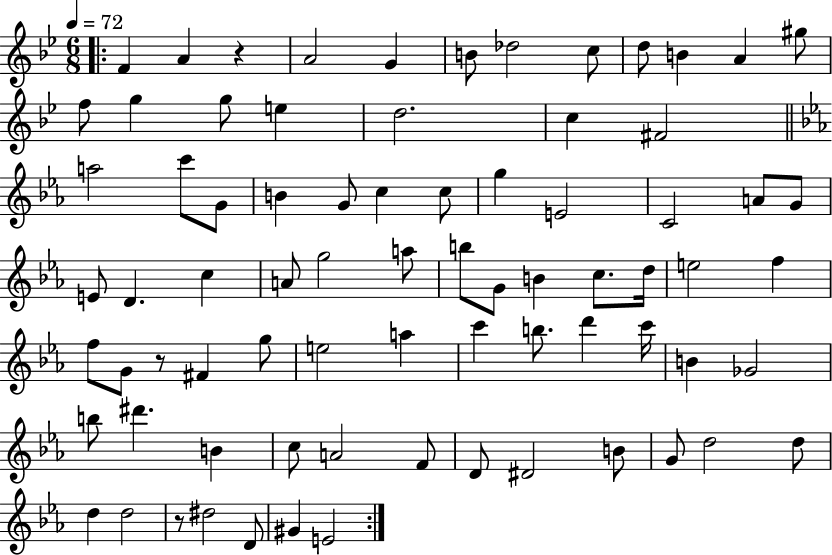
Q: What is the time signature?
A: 6/8